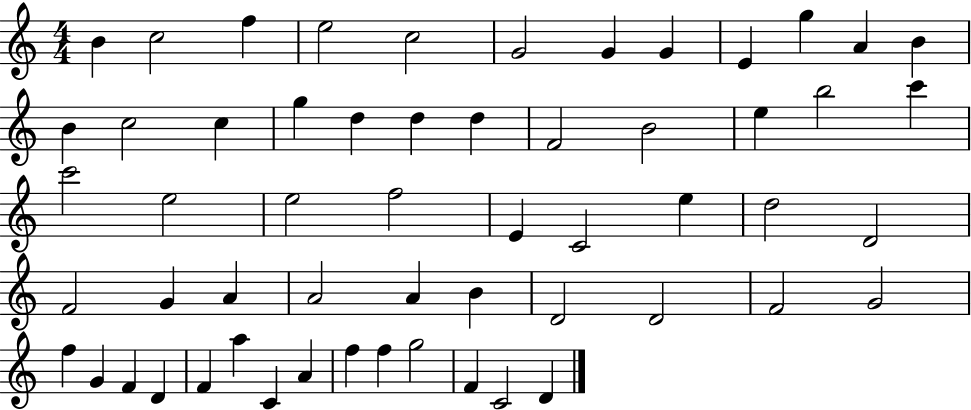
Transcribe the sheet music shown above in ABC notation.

X:1
T:
M:4/4
L:1/8
K:C
B2 c4 f2 | e4 c4 | G4 G2 G2 | E2 g2 A2 B2 |
B2 c4 c2 | g2 d2 d2 d2 | F4 B4 | e2 b4 c'2 |
c'4 e4 | e4 f4 | E2 C4 e2 | d4 D4 |
F4 G2 A2 | A4 A2 B2 | D4 D4 | F4 G4 |
f2 G2 F2 D2 | F2 a2 C2 A2 | f2 f2 g4 | F2 C4 D2 |]